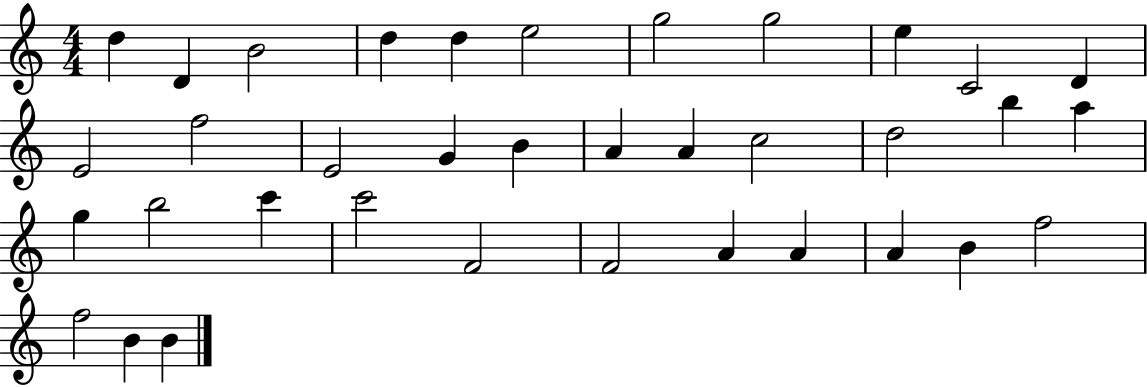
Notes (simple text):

D5/q D4/q B4/h D5/q D5/q E5/h G5/h G5/h E5/q C4/h D4/q E4/h F5/h E4/h G4/q B4/q A4/q A4/q C5/h D5/h B5/q A5/q G5/q B5/h C6/q C6/h F4/h F4/h A4/q A4/q A4/q B4/q F5/h F5/h B4/q B4/q